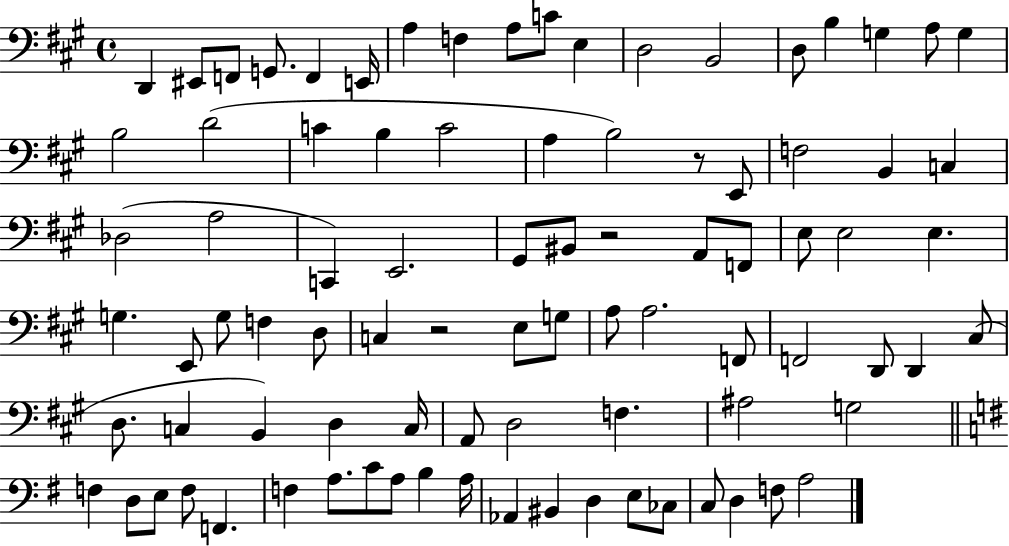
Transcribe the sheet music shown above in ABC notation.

X:1
T:
M:C
L:1/8
K:A clef=bass
D,,2 ^E,, =F,, =G,,3/2 =F,,2 =E,,/2 | A,2 =F,2 A, =C E,2 | D,4 B,,4 | D, B,2 =G,2 A, =G,2 |
B,4 (D4 | =C2 B,2 =C4 | A,2 B,4) z E,, | =F,4 B,,2 =C,2 |
(_D,4 A,4 | =C,,2) E,,6 | G,, ^B,, z4 A,, =F,, | E, E,4 E,3 |
=G,3 E,, =G, =F,2 D, | =C,2 z4 E, =G, | A, A,6 =F,, | =F,,4 D,, D,,2 (C, |
D,3/2 =C,2 B,,2) D,2 =C,/2 | A,, D,4 =F,3 | ^A,4 =G,4 ||
K:G clef=bass
=F,2 D, E, =F, =F,,3 | =F,2 A,3/2 C A, B,2 A,/2 | _A,,2 ^B,,2 D,2 E, _C, | C, D,2 =F, A,4 |]